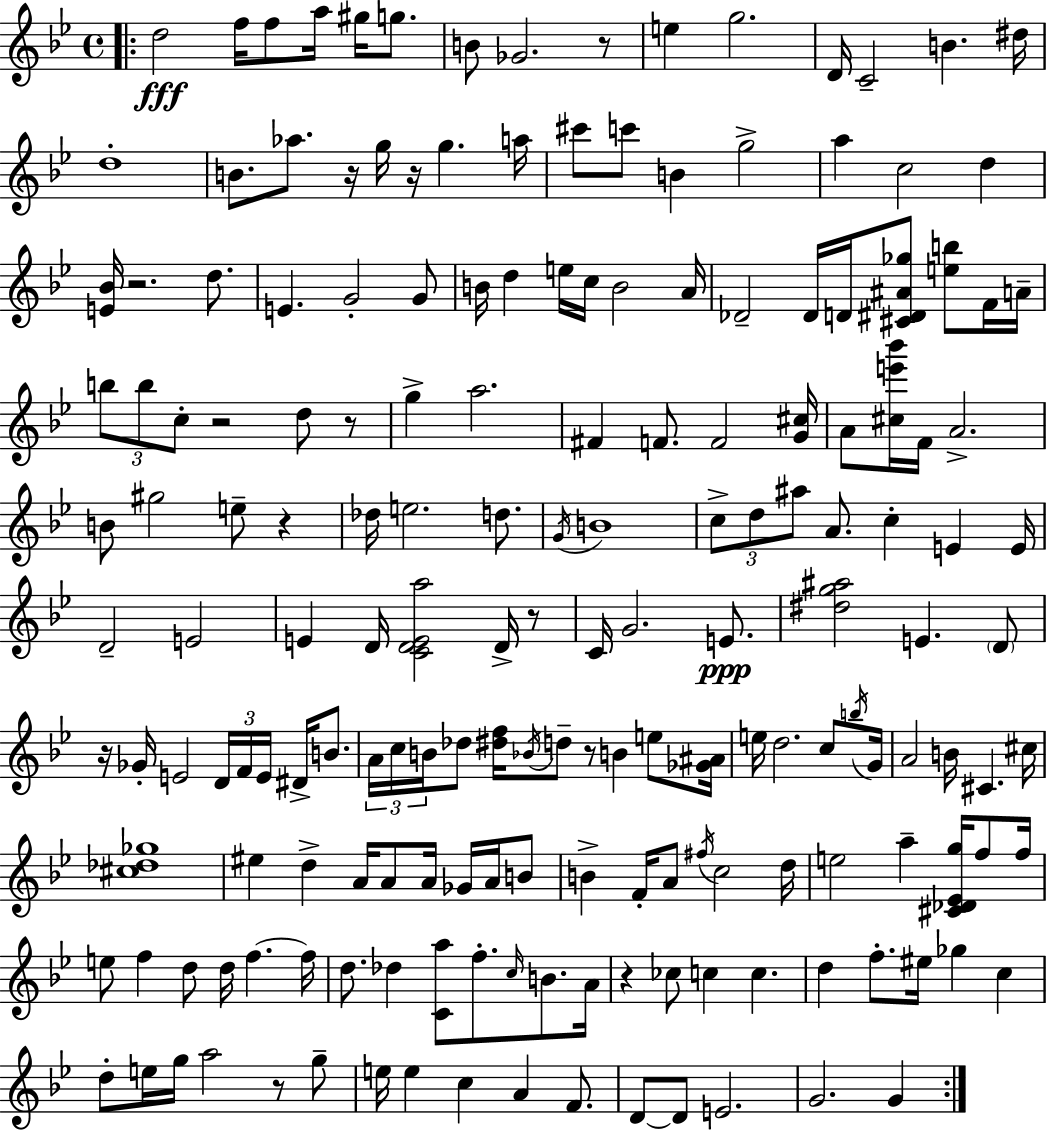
{
  \clef treble
  \time 4/4
  \defaultTimeSignature
  \key bes \major
  \repeat volta 2 { \bar ".|:" d''2\fff f''16 f''8 a''16 gis''16 g''8. | b'8 ges'2. r8 | e''4 g''2. | d'16 c'2-- b'4. dis''16 | \break d''1-. | b'8. aes''8. r16 g''16 r16 g''4. a''16 | cis'''8 c'''8 b'4 g''2-> | a''4 c''2 d''4 | \break <e' bes'>16 r2. d''8. | e'4. g'2-. g'8 | b'16 d''4 e''16 c''16 b'2 a'16 | des'2-- des'16 d'16 <cis' dis' ais' ges''>8 <e'' b''>8 f'16 a'16-- | \break \tuplet 3/2 { b''8 b''8 c''8-. } r2 d''8 r8 | g''4-> a''2. | fis'4 f'8. f'2 <g' cis''>16 | a'8 <cis'' e''' bes'''>16 f'16 a'2.-> | \break b'8 gis''2 e''8-- r4 | des''16 e''2. d''8. | \acciaccatura { g'16 } b'1 | \tuplet 3/2 { c''8-> d''8 ais''8 } a'8. c''4-. e'4 e'16 | \break d'2-- e'2 | e'4 d'16 <c' d' e' a''>2 d'16-> r8 | c'16 g'2. e'8.\ppp | <dis'' g'' ais''>2 e'4. \parenthesize d'8 | \break r16 ges'16-. e'2 \tuplet 3/2 { d'16 f'16 e'16 } dis'16-> b'8. | \tuplet 3/2 { a'16 c''16 b'16 } des''8 <dis'' f''>16 \acciaccatura { bes'16 } d''8-- r8 b'4 e''8 <ges' ais'>16 | e''16 d''2. c''8 \acciaccatura { b''16 } g'16 | a'2 b'16 cis'4. cis''16 | \break <cis'' des'' ges''>1 | eis''4 d''4-> a'16 a'8 a'16 ges'16 a'16 b'8 | b'4-> f'16-. a'8 \acciaccatura { fis''16 } c''2 d''16 | e''2 a''4-- <cis' des' ees' g''>16 f''8 f''16 | \break e''8 f''4 d''8 d''16 f''4.~ f''16 | d''8. des''4 <c' a''>8 f''8.-. \grace { c''16 } b'8. a'16 | r4 ces''8 c''4 c''4. | d''4 f''8.-. eis''16 ges''4 c''4 | \break d''8-. e''16 g''16 a''2 r8 g''8-- | e''16 e''4 c''4 a'4 f'8. | d'8~ d'8 e'2. | g'2. g'4 | \break }
}